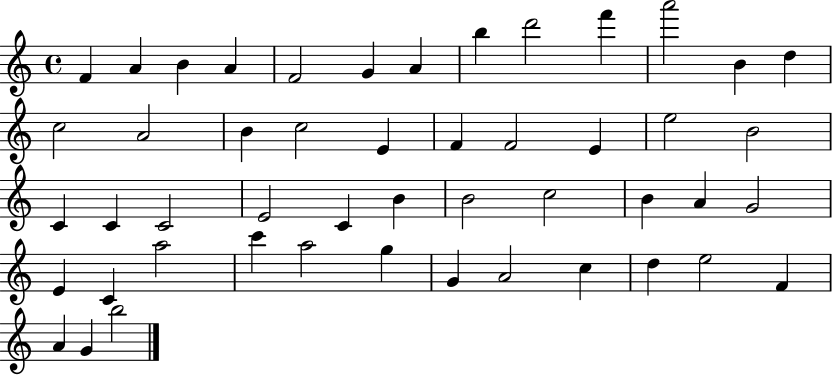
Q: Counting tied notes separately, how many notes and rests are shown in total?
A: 49